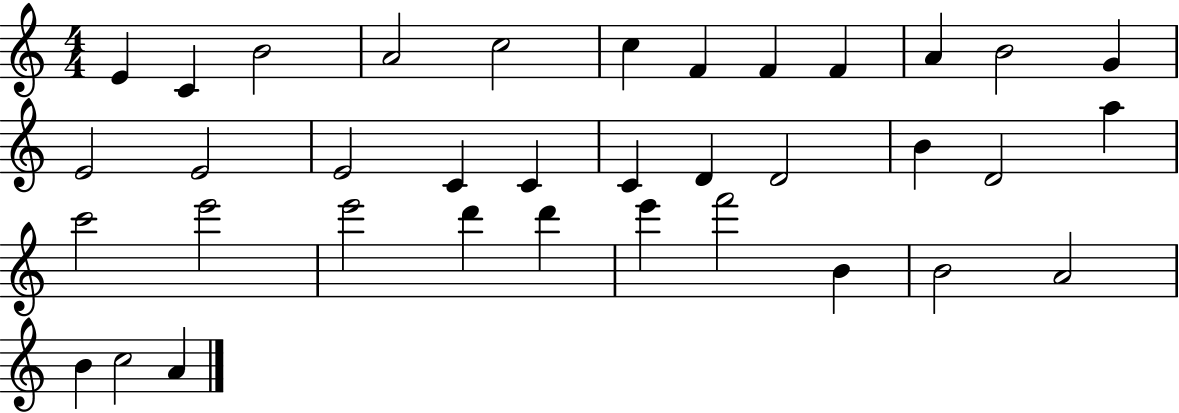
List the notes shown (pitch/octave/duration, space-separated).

E4/q C4/q B4/h A4/h C5/h C5/q F4/q F4/q F4/q A4/q B4/h G4/q E4/h E4/h E4/h C4/q C4/q C4/q D4/q D4/h B4/q D4/h A5/q C6/h E6/h E6/h D6/q D6/q E6/q F6/h B4/q B4/h A4/h B4/q C5/h A4/q